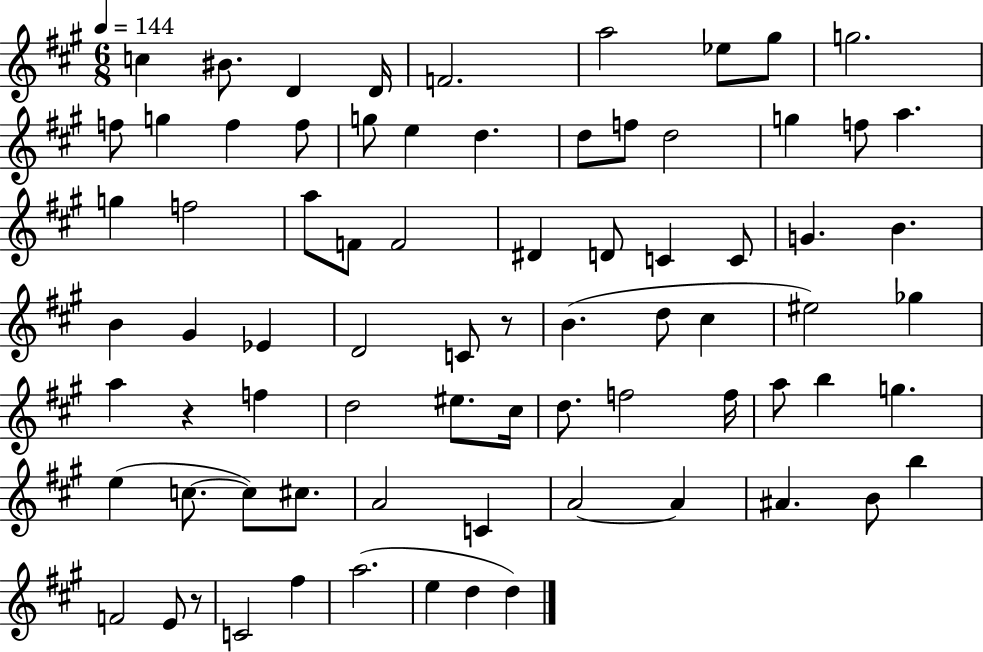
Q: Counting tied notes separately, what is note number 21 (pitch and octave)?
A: F5